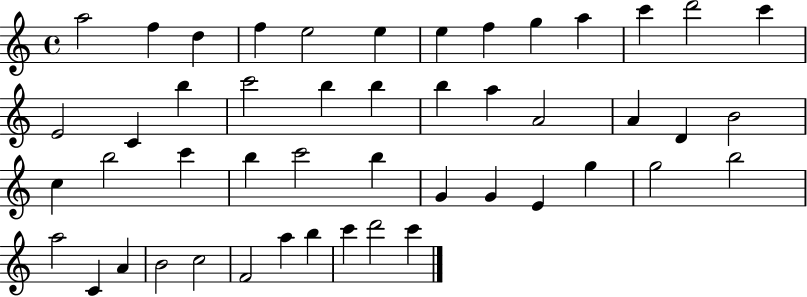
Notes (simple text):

A5/h F5/q D5/q F5/q E5/h E5/q E5/q F5/q G5/q A5/q C6/q D6/h C6/q E4/h C4/q B5/q C6/h B5/q B5/q B5/q A5/q A4/h A4/q D4/q B4/h C5/q B5/h C6/q B5/q C6/h B5/q G4/q G4/q E4/q G5/q G5/h B5/h A5/h C4/q A4/q B4/h C5/h F4/h A5/q B5/q C6/q D6/h C6/q